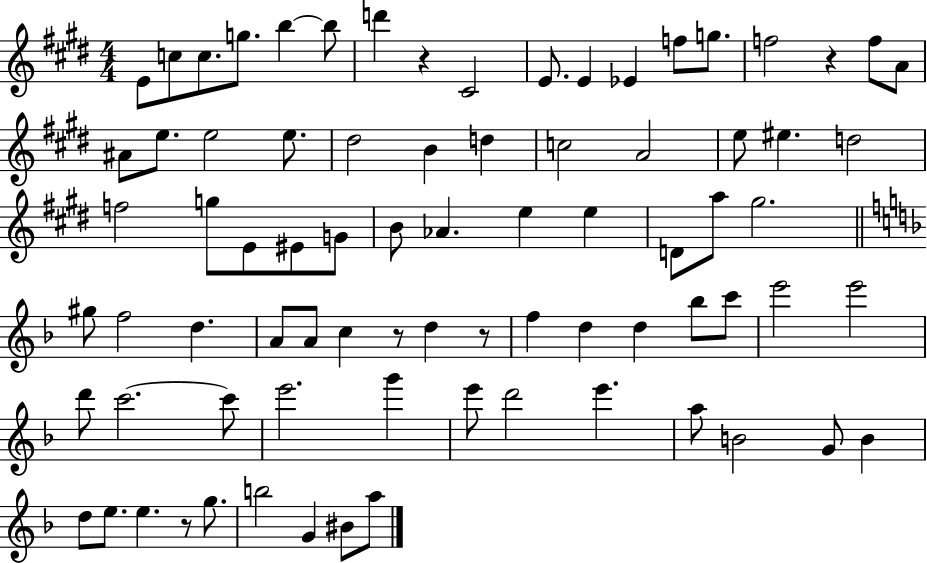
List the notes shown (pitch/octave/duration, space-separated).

E4/e C5/e C5/e. G5/e. B5/q B5/e D6/q R/q C#4/h E4/e. E4/q Eb4/q F5/e G5/e. F5/h R/q F5/e A4/e A#4/e E5/e. E5/h E5/e. D#5/h B4/q D5/q C5/h A4/h E5/e E#5/q. D5/h F5/h G5/e E4/e E#4/e G4/e B4/e Ab4/q. E5/q E5/q D4/e A5/e G#5/h. G#5/e F5/h D5/q. A4/e A4/e C5/q R/e D5/q R/e F5/q D5/q D5/q Bb5/e C6/e E6/h E6/h D6/e C6/h. C6/e E6/h. G6/q E6/e D6/h E6/q. A5/e B4/h G4/e B4/q D5/e E5/e. E5/q. R/e G5/e. B5/h G4/q B#4/e A5/e